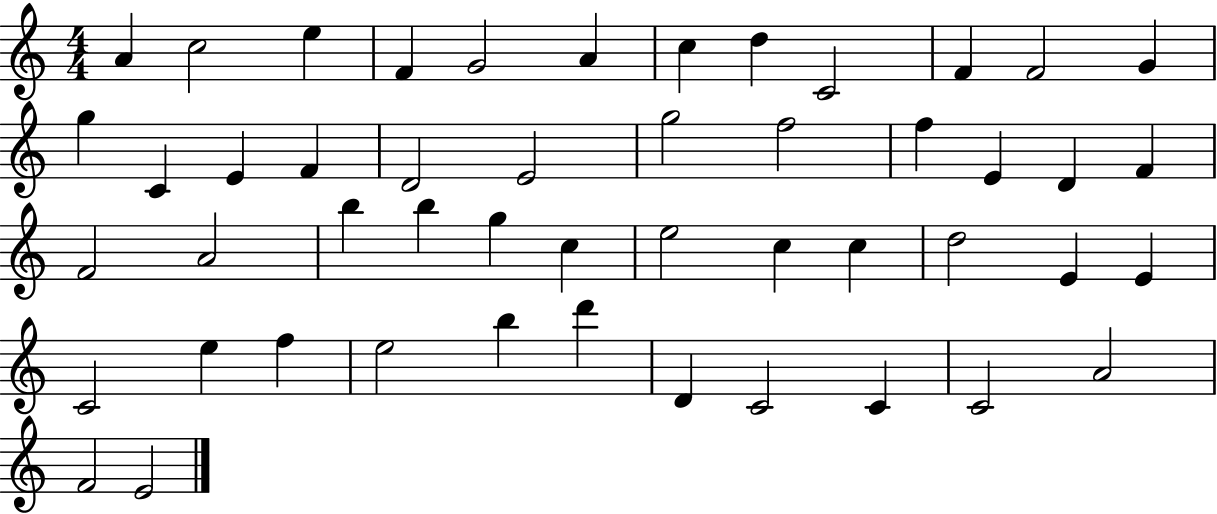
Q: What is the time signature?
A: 4/4